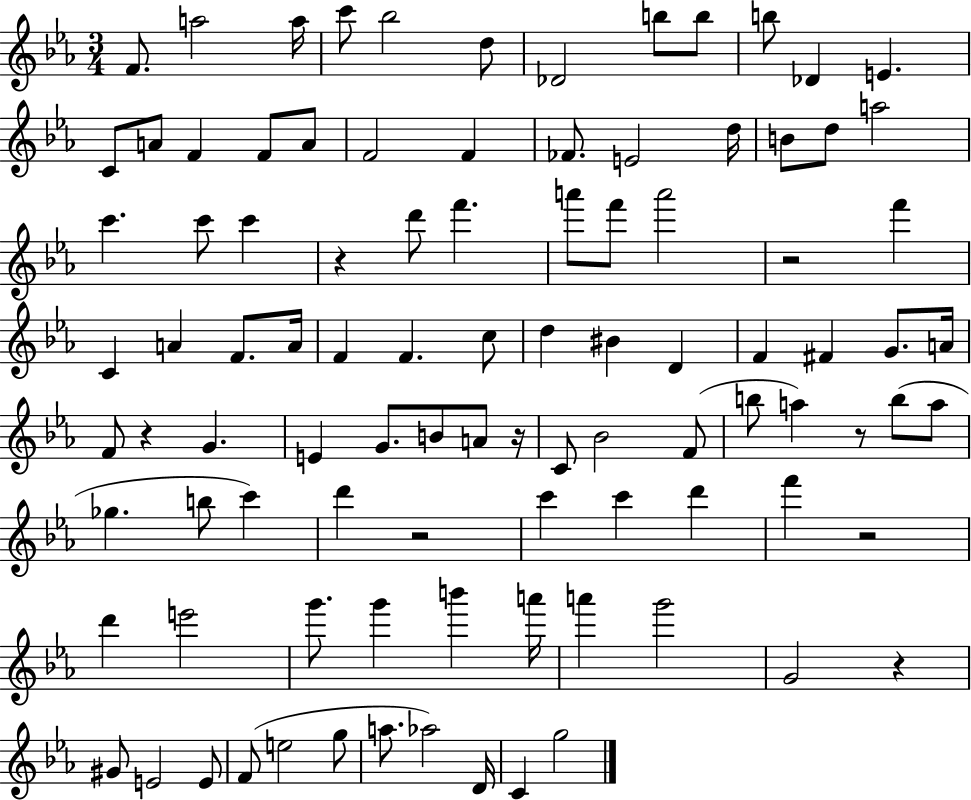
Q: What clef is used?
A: treble